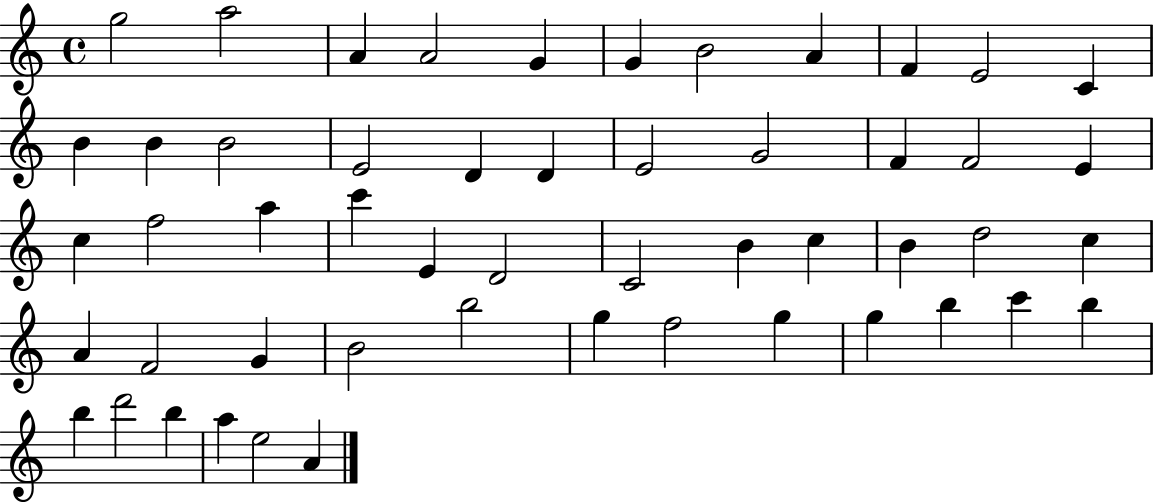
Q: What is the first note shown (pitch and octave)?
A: G5